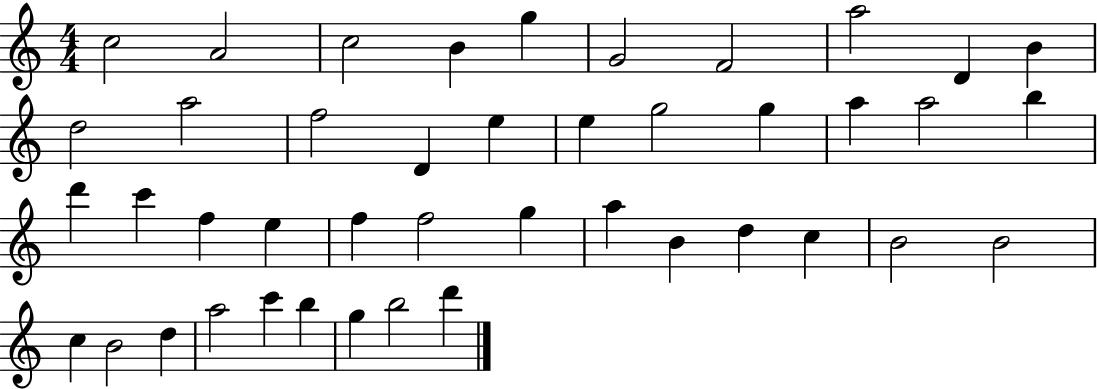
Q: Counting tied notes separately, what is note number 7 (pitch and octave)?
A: F4